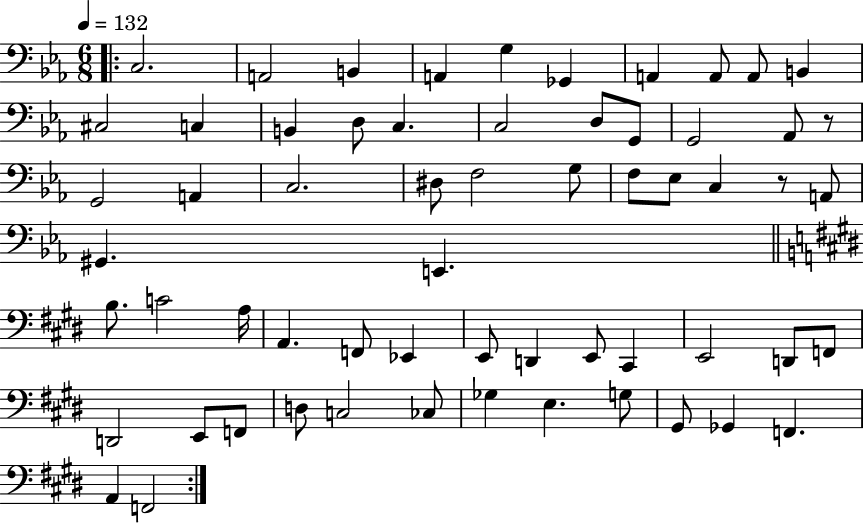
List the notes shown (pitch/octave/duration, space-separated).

C3/h. A2/h B2/q A2/q G3/q Gb2/q A2/q A2/e A2/e B2/q C#3/h C3/q B2/q D3/e C3/q. C3/h D3/e G2/e G2/h Ab2/e R/e G2/h A2/q C3/h. D#3/e F3/h G3/e F3/e Eb3/e C3/q R/e A2/e G#2/q. E2/q. B3/e. C4/h A3/s A2/q. F2/e Eb2/q E2/e D2/q E2/e C#2/q E2/h D2/e F2/e D2/h E2/e F2/e D3/e C3/h Cb3/e Gb3/q E3/q. G3/e G#2/e Gb2/q F2/q. A2/q F2/h